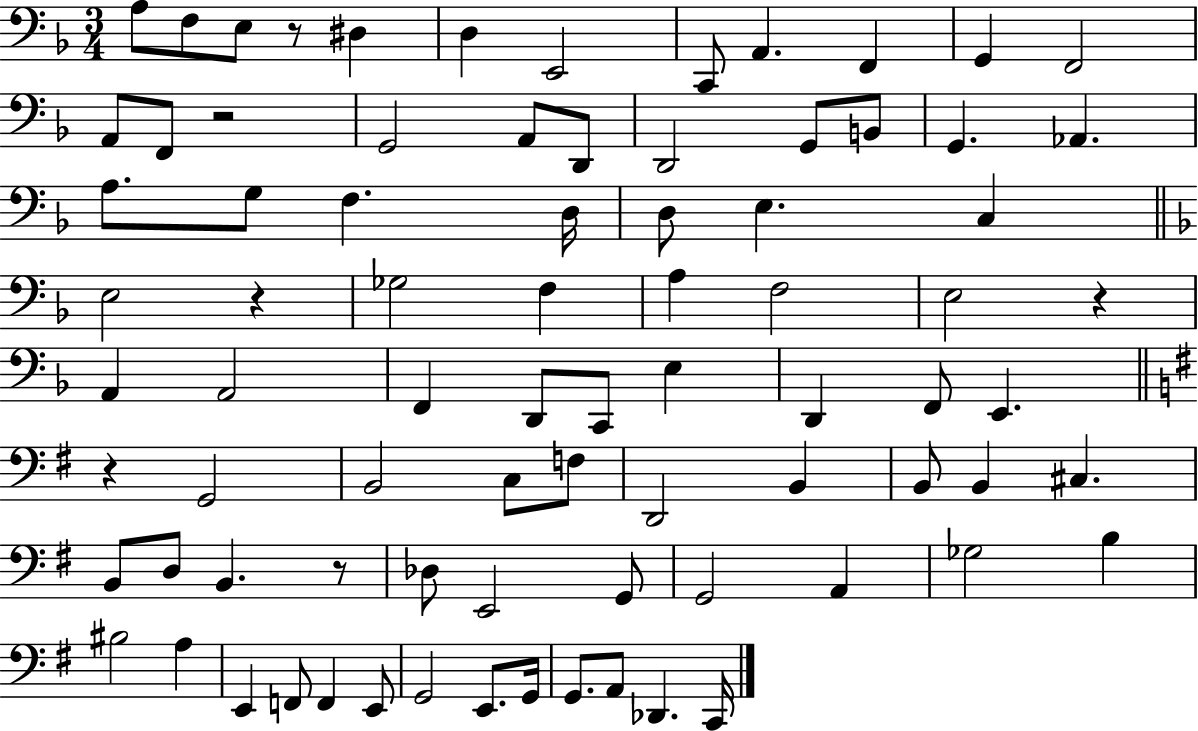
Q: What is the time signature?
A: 3/4